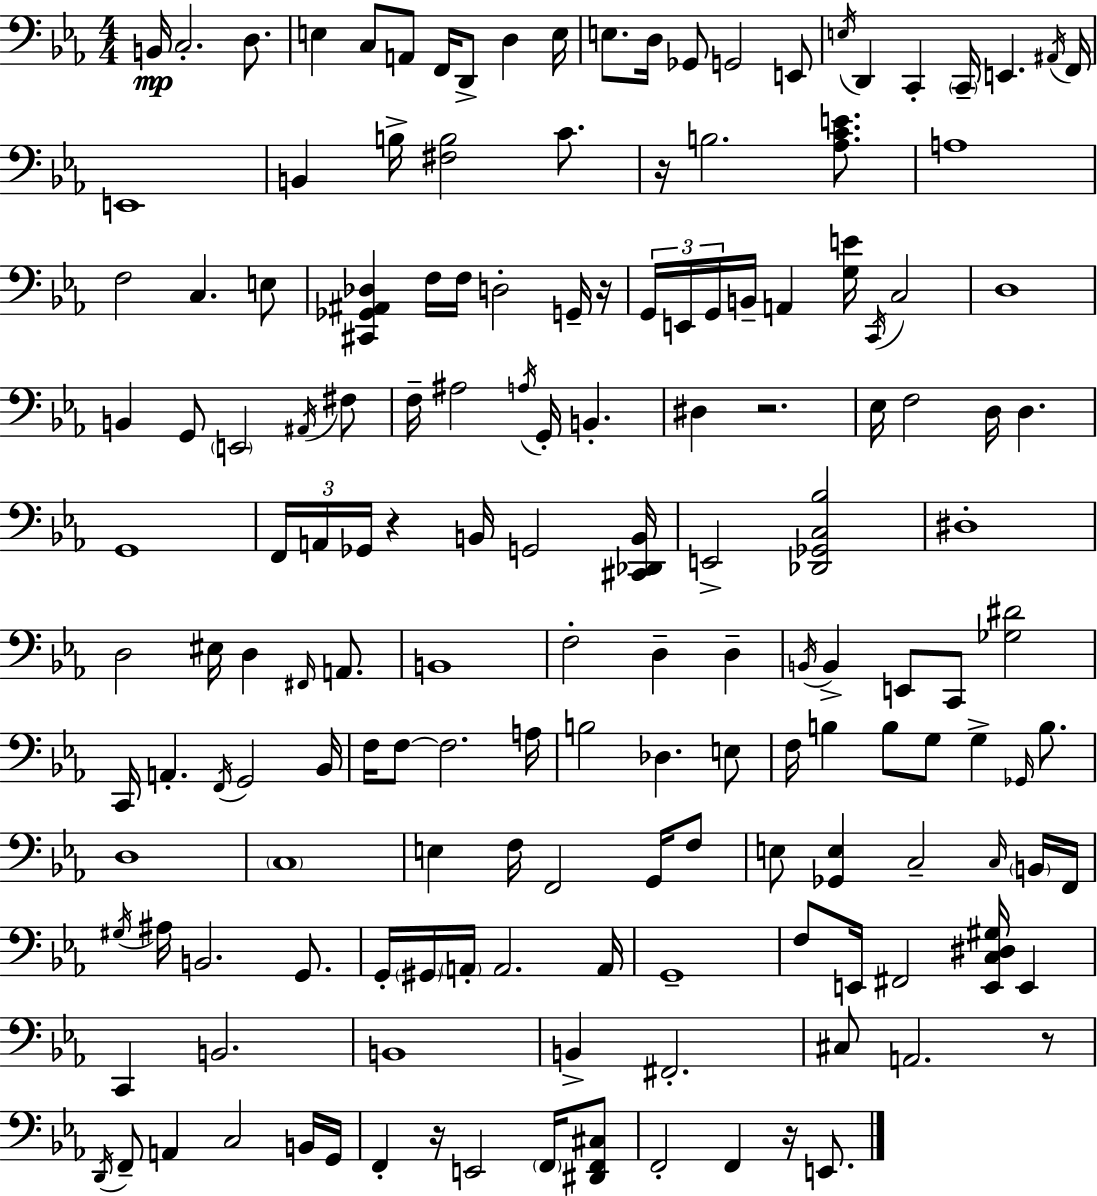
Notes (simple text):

B2/s C3/h. D3/e. E3/q C3/e A2/e F2/s D2/e D3/q E3/s E3/e. D3/s Gb2/e G2/h E2/e {E3/s} D2/q C2/q C2/s E2/q. {A#2/s} F2/s E2/w B2/q B3/s [F#3,B3]/h C4/e. R/s B3/h. [Ab3,C4,E4]/e. A3/w F3/h C3/q. E3/e [C#2,Gb2,A#2,Db3]/q F3/s F3/s D3/h G2/s R/s 3(G2/s E2/s G2/s) B2/s A2/q [G3,E4]/s {C2/s} C3/h D3/w B2/q G2/e E2/h {A#2/s} F#3/e F3/s A#3/h {A3/s} G2/s B2/q. D#3/q R/h. Eb3/s F3/h D3/s D3/q. G2/w 3(F2/s A2/s Gb2/s) R/q B2/s G2/h [C#2,Db2,B2]/s E2/h [Db2,Gb2,C3,Bb3]/h D#3/w D3/h E#3/s D3/q {F#2/s} A2/e. B2/w F3/h D3/q D3/q {B2/s} B2/q E2/e C2/e [Gb3,D#4]/h C2/s A2/q. {F2/s} G2/h Bb2/s F3/s F3/e F3/h. A3/s B3/h Db3/q. E3/e F3/s B3/q B3/e G3/e G3/q {Gb2/s} B3/e. D3/w C3/w E3/q F3/s F2/h G2/s F3/e E3/e [Gb2,E3]/q C3/h {C3/s} B2/s F2/s {G#3/s} A#3/s B2/h. G2/e. G2/s G#2/s A2/s A2/h. A2/s G2/w F3/e E2/s F#2/h [E2,C3,D#3,G#3]/s E2/q C2/q B2/h. B2/w B2/q F#2/h. C#3/e A2/h. R/e {D2/s} F2/e A2/q C3/h B2/s G2/s F2/q R/s E2/h F2/s [D#2,F2,C#3]/e F2/h F2/q R/s E2/e.